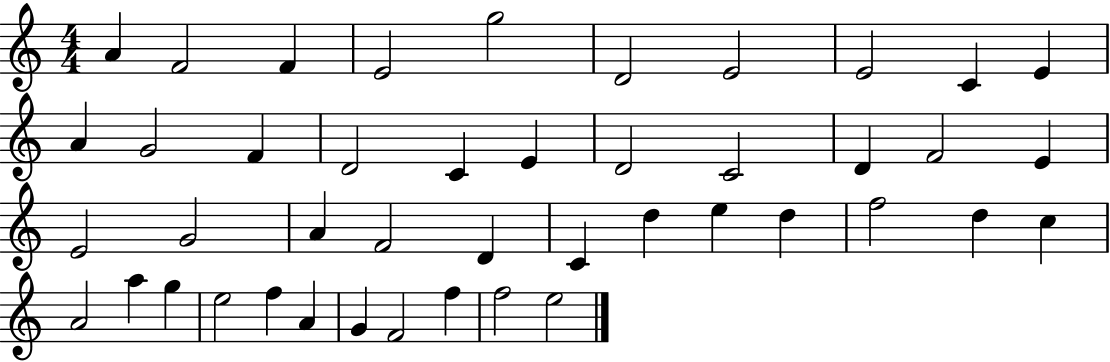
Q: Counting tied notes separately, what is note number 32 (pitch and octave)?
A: D5